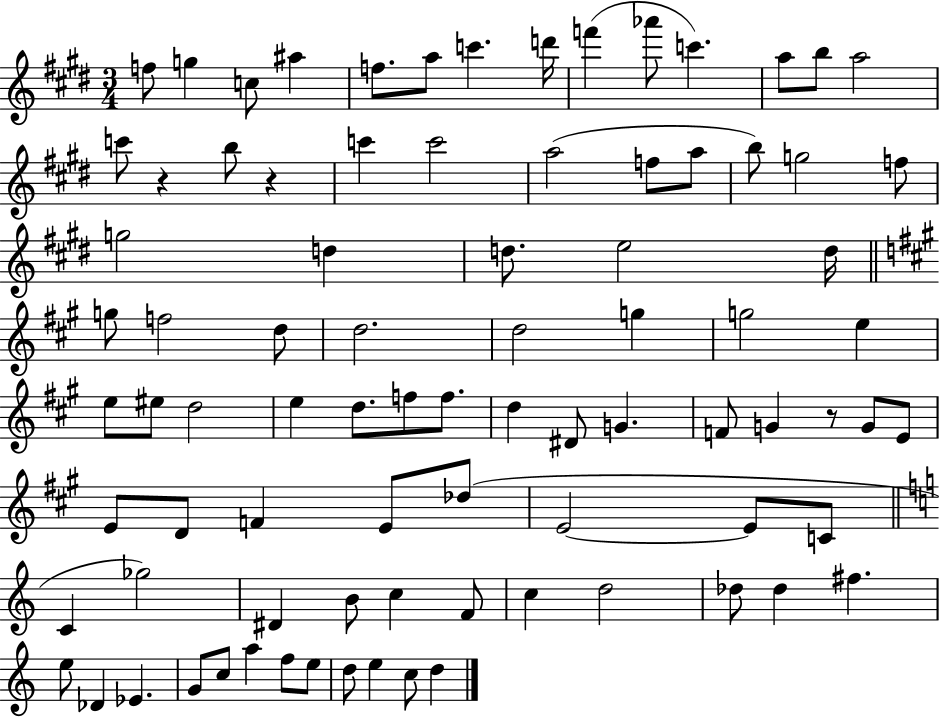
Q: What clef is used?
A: treble